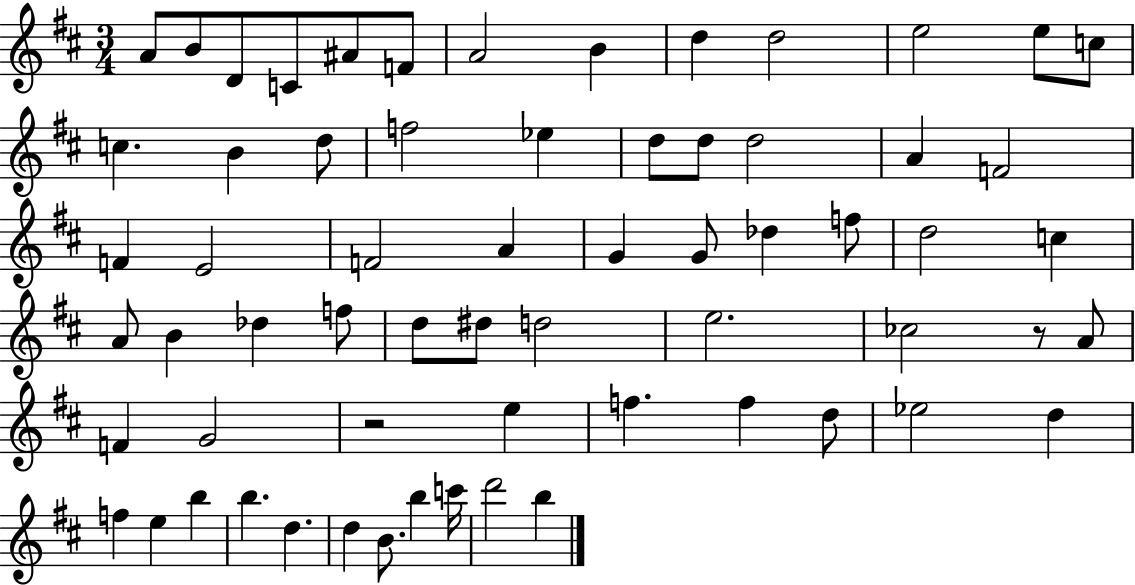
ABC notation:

X:1
T:
M:3/4
L:1/8
K:D
A B D =C ^A =F | A4 B2 | d2 d4 | e4 e =c |
=c3 B2 d | =f4 _e2 | d d d4 | A2 =F4 |
=F2 E4 | =F4 A2 | G2 G _d2 =f | d4 =c2 |
A B2 _d2 =f | d ^d =d4 | e6 | _c4 z A |
=F2 G4 | z4 e2 | =f3 =f2 d | _e4 d2 |
=f2 e2 b2 | b3 d3 | d2 B3/2 b2 =c'/2 | d'4 b2 |]